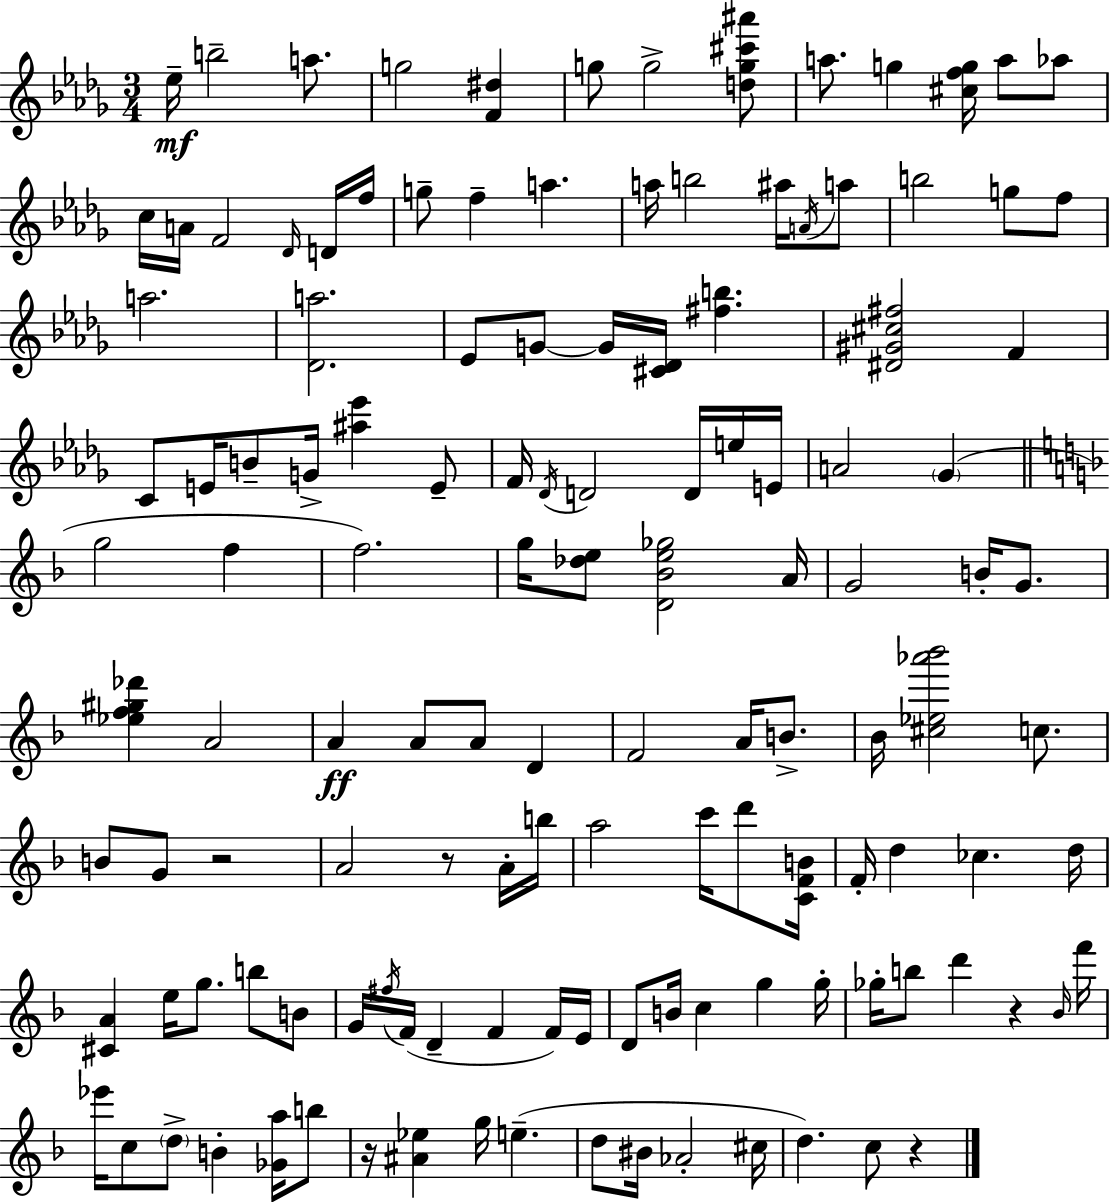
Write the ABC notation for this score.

X:1
T:
M:3/4
L:1/8
K:Bbm
!mf!!tenuto!e/2 !tenuto!=b4 =a3/2 | =g4 [F^d]2 | =g !accent!=g4 [=d=g^c'^a'] | =a3/2 =g2 [^cf=g]/2 =a _a |
c/2 =A/2 F4 {D/2} =D/2 f/2 | !tenuto!=g !tenuto!f2 =a3 | =a/2 =b4 ^a/2 {/=A/2} =a | =b4 =g f |
=a6 | [D=a]6 | E =G- =G/2 [^CD]/2 [^f=b]3 | [^D^G^c^f]4 =F2 |
C =E/2 !tenuto!=B !accent!=G/2 [^a_e']2 !tenuto!=E | F/2 {/D/2} =D4 =D/2 =e/2 =E/2 | =A4 (G2 ||
K:F
g4 f2 | f6) | g/2 [_de] [=DBe_g]4 A/2 | G4 .=B/2 G3/2 |
[_ef^g_d']2 A4 | !ff!A2 A A D2 | F4 A/2 !accent!=B3/2 | B/2 [^c_e_a'b']4 =c3/2 |
=B G z4 | A4 z .A/2 =b/2 | a4 c'/2 d' [CF=B]/2 | .F/2 d2 _c3 d/2 |
[^CA]2 e/2 g3/2 =b =B | G/2 {/^f/2} (=F/2 !tenuto!D2 =F2 =F/2) E/2 | D =B/2 c2 g2 .g/2 | ._g/2 =b d'2 z2 {_B/2} f'/2 |
_e'/2 c !accent!d .=B2 [_Ga]/2 =b | z/2 [^A_e]2 g/2 (!tenuto!=e3 | d ^B/2 ._A4 ^c/2 | d3) c z2 |]